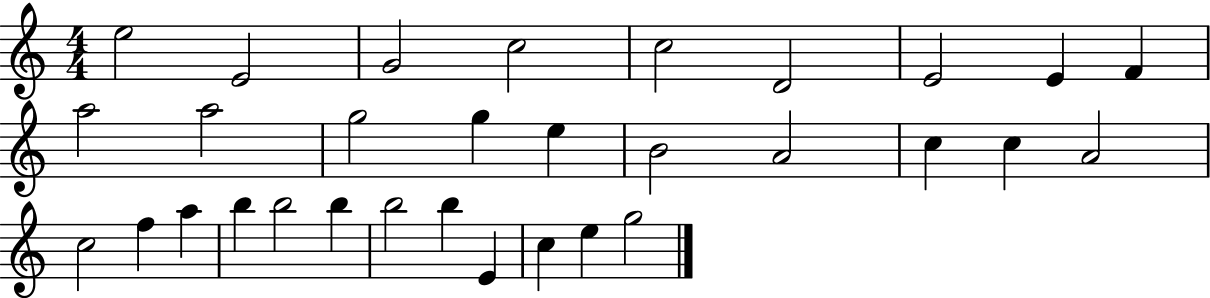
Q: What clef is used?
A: treble